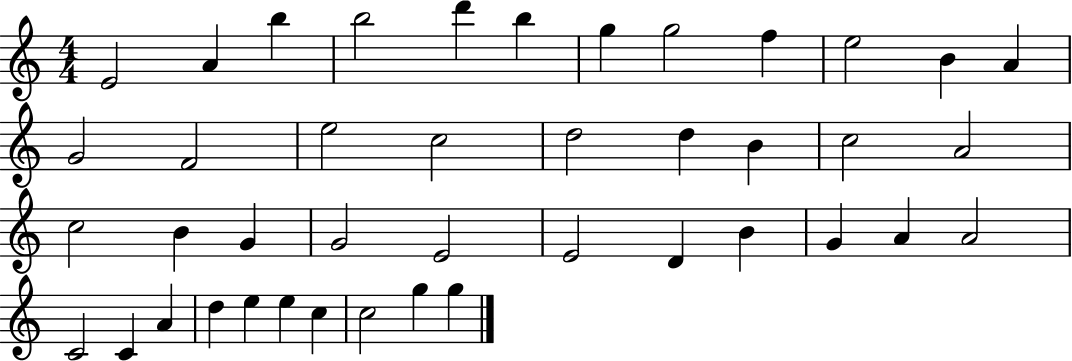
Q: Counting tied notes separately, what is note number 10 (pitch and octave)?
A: E5